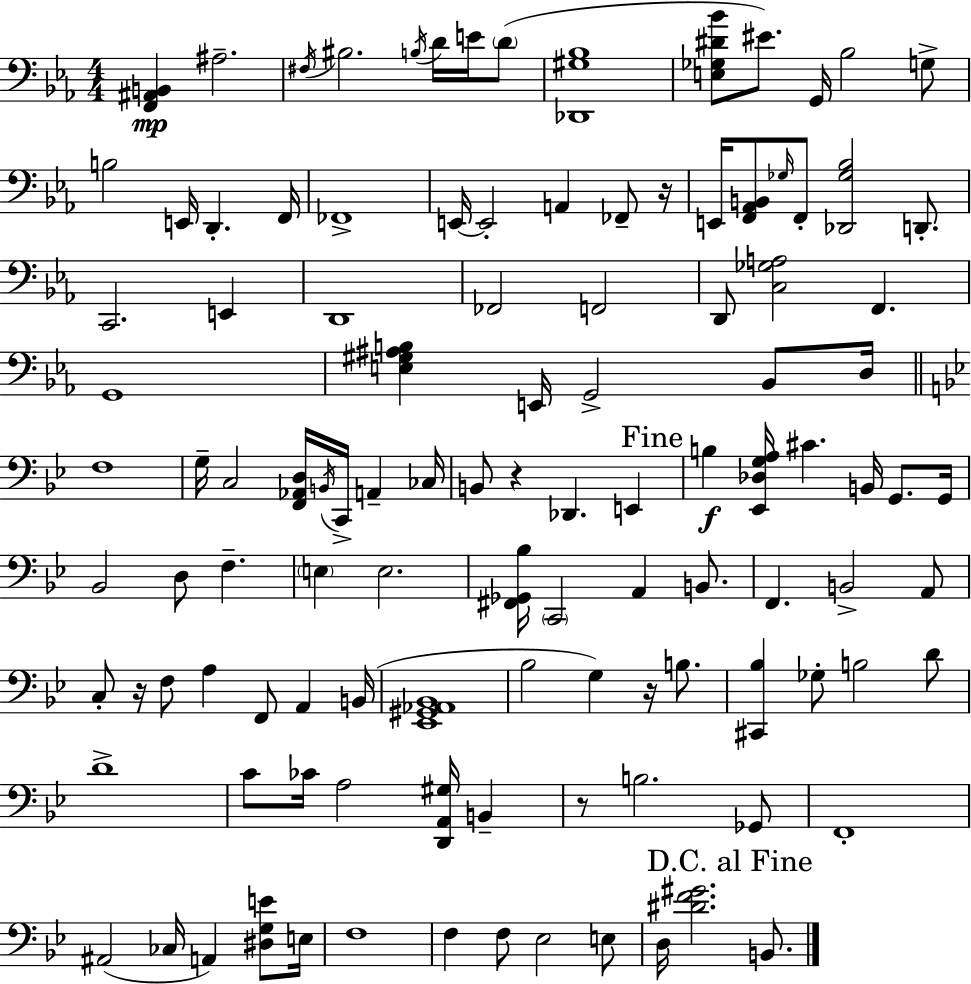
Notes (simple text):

[F2,A#2,B2]/q A#3/h. {F#3/s} B#3/h. {B3/s} D4/s E4/s D4/e [Db2,G#3,Bb3]/w [E3,Gb3,D#4,Bb4]/e E#4/e. G2/s Bb3/h G3/e B3/h E2/s D2/q. F2/s Fb2/w E2/s E2/h A2/q Fb2/e R/s E2/s [F2,Ab2,B2]/e {Gb3/s} F2/e [Db2,Gb3,Bb3]/h D2/e. C2/h. E2/q D2/w Fb2/h F2/h D2/e [C3,Gb3,A3]/h F2/q. G2/w [E3,G#3,A#3,B3]/q E2/s G2/h Bb2/e D3/s F3/w G3/s C3/h [F2,Ab2,D3]/s {B2/s} C2/s A2/q Cb3/s B2/e R/q Db2/q. E2/q B3/q [Eb2,Db3,G3,A3]/s C#4/q. B2/s G2/e. G2/s Bb2/h D3/e F3/q. E3/q E3/h. [F#2,Gb2,Bb3]/s C2/h A2/q B2/e. F2/q. B2/h A2/e C3/e R/s F3/e A3/q F2/e A2/q B2/s [Eb2,G#2,Ab2,Bb2]/w Bb3/h G3/q R/s B3/e. [C#2,Bb3]/q Gb3/e B3/h D4/e D4/w C4/e Cb4/s A3/h [D2,A2,G#3]/s B2/q R/e B3/h. Gb2/e F2/w A#2/h Cb3/s A2/q [D#3,G3,E4]/e E3/s F3/w F3/q F3/e Eb3/h E3/e D3/s [D#4,F4,G#4]/h. B2/e.